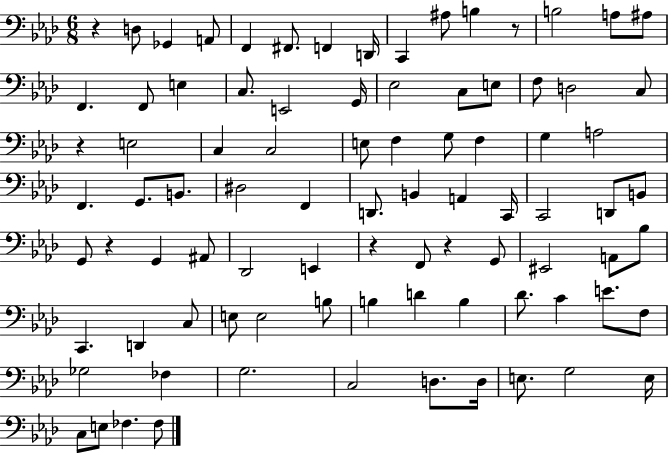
R/q D3/e Gb2/q A2/e F2/q F#2/e. F2/q D2/s C2/q A#3/e B3/q R/e B3/h A3/e A#3/e F2/q. F2/e E3/q C3/e. E2/h G2/s Eb3/h C3/e E3/e F3/e D3/h C3/e R/q E3/h C3/q C3/h E3/e F3/q G3/e F3/q G3/q A3/h F2/q. G2/e. B2/e. D#3/h F2/q D2/e. B2/q A2/q C2/s C2/h D2/e B2/e G2/e R/q G2/q A#2/e Db2/h E2/q R/q F2/e R/q G2/e E#2/h A2/e Bb3/e C2/q. D2/q C3/e E3/e E3/h B3/e B3/q D4/q B3/q Db4/e. C4/q E4/e. F3/e Gb3/h Fb3/q G3/h. C3/h D3/e. D3/s E3/e. G3/h E3/s C3/e E3/e Fb3/q. Fb3/e